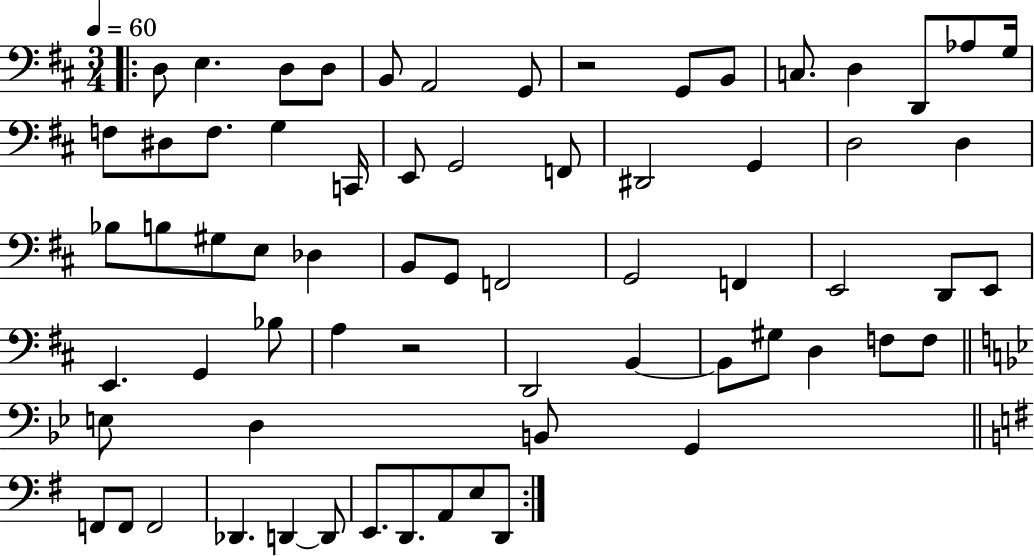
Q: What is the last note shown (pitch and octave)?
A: D2